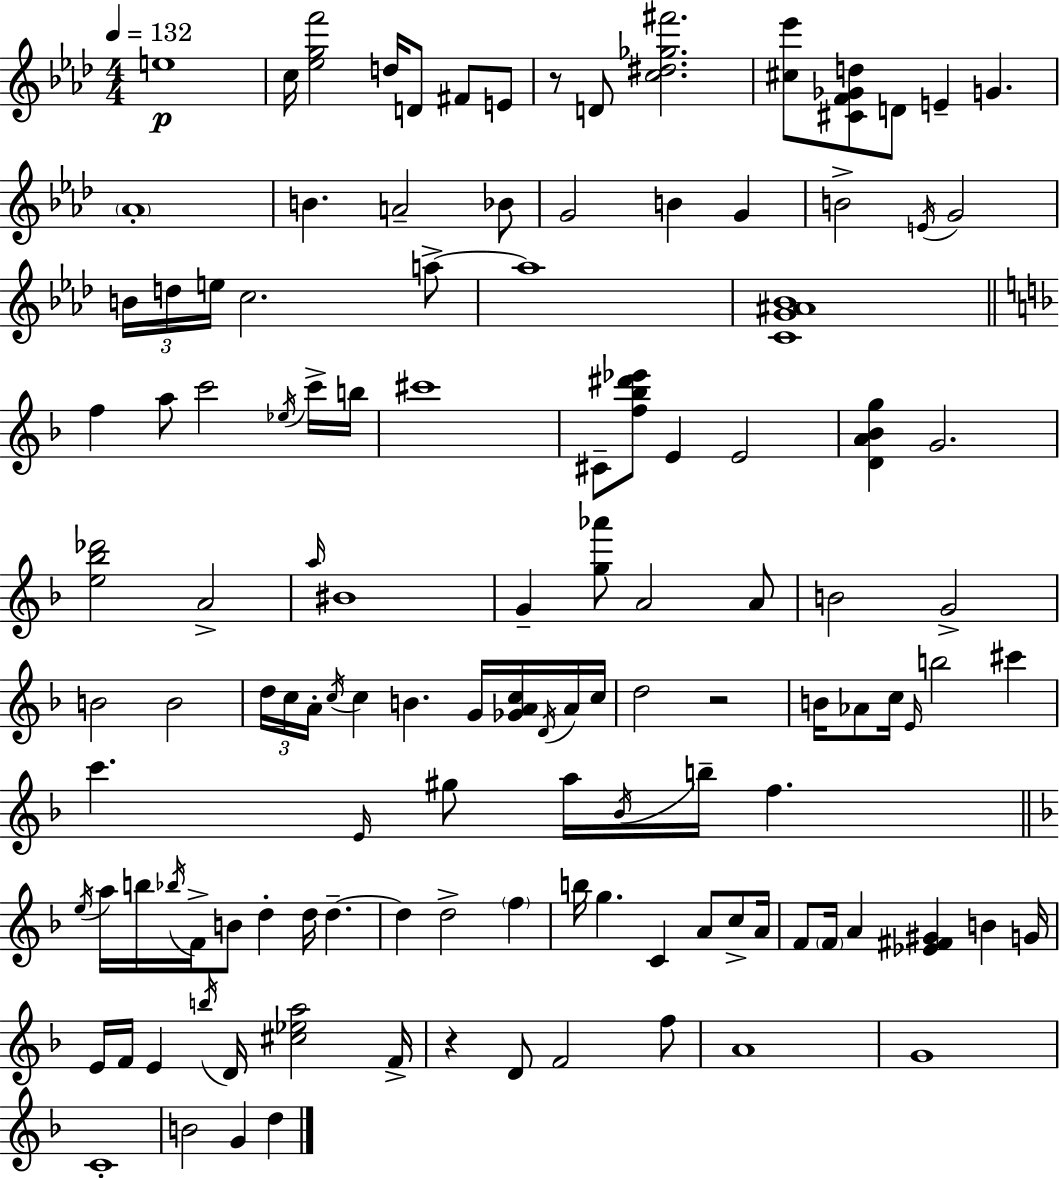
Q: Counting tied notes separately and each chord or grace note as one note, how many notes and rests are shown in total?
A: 124